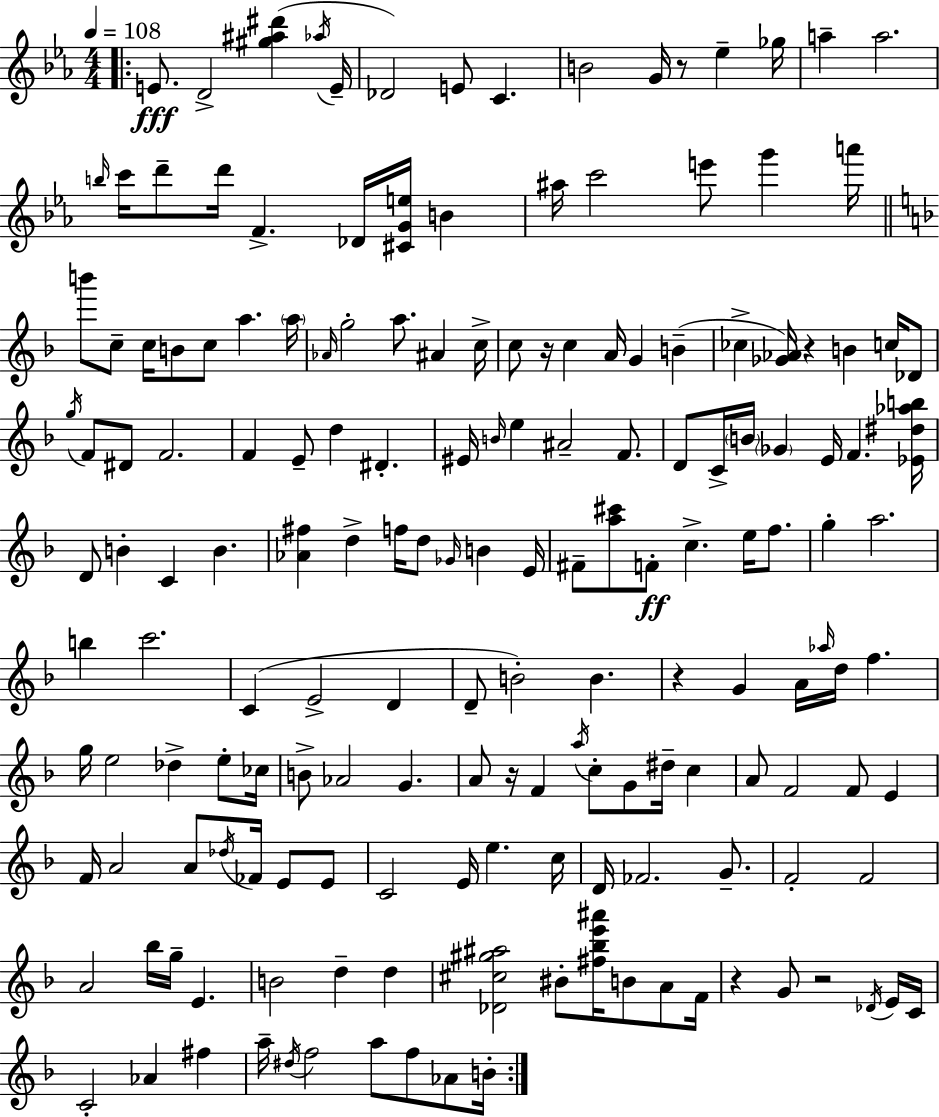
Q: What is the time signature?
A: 4/4